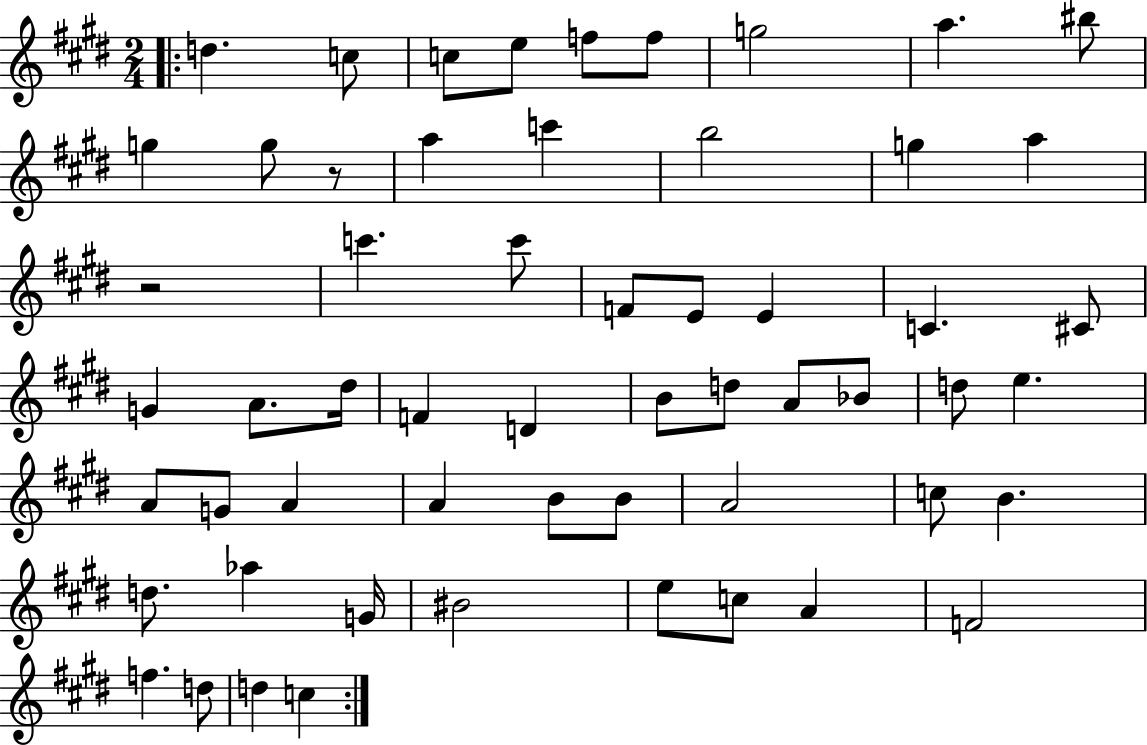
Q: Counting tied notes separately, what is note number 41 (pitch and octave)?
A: A4